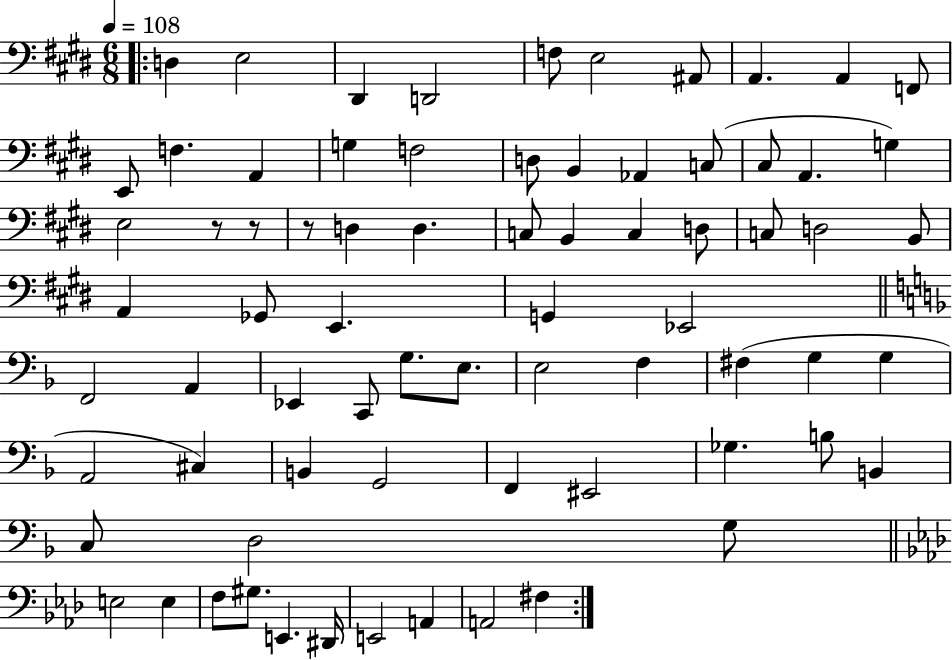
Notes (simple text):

D3/q E3/h D#2/q D2/h F3/e E3/h A#2/e A2/q. A2/q F2/e E2/e F3/q. A2/q G3/q F3/h D3/e B2/q Ab2/q C3/e C#3/e A2/q. G3/q E3/h R/e R/e R/e D3/q D3/q. C3/e B2/q C3/q D3/e C3/e D3/h B2/e A2/q Gb2/e E2/q. G2/q Eb2/h F2/h A2/q Eb2/q C2/e G3/e. E3/e. E3/h F3/q F#3/q G3/q G3/q A2/h C#3/q B2/q G2/h F2/q E#2/h Gb3/q. B3/e B2/q C3/e D3/h G3/e E3/h E3/q F3/e G#3/e. E2/q. D#2/s E2/h A2/q A2/h F#3/q